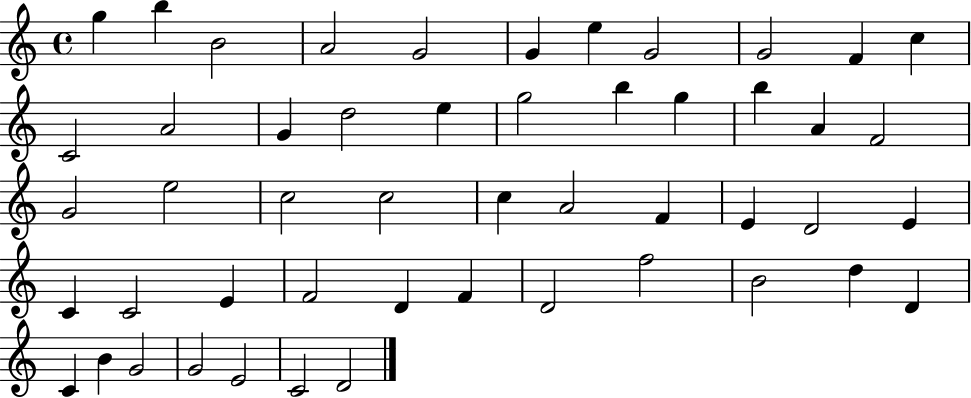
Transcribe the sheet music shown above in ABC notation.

X:1
T:
M:C
L:1/8
K:C
g2 b2 B4 | A4 G4 | G2 e2 G4 | G4 F2 c2 |
C4 A4 | G2 d4 e2 | g4 b2 g2 | b2 A2 F4 |
G4 e4 | c4 c4 | c2 A4 F2 | E2 D4 E2 |
C2 C4 E2 | F4 D2 F2 | D4 f4 | B4 d2 D2 |
C2 B2 G4 | G4 E4 | C4 D4 |]